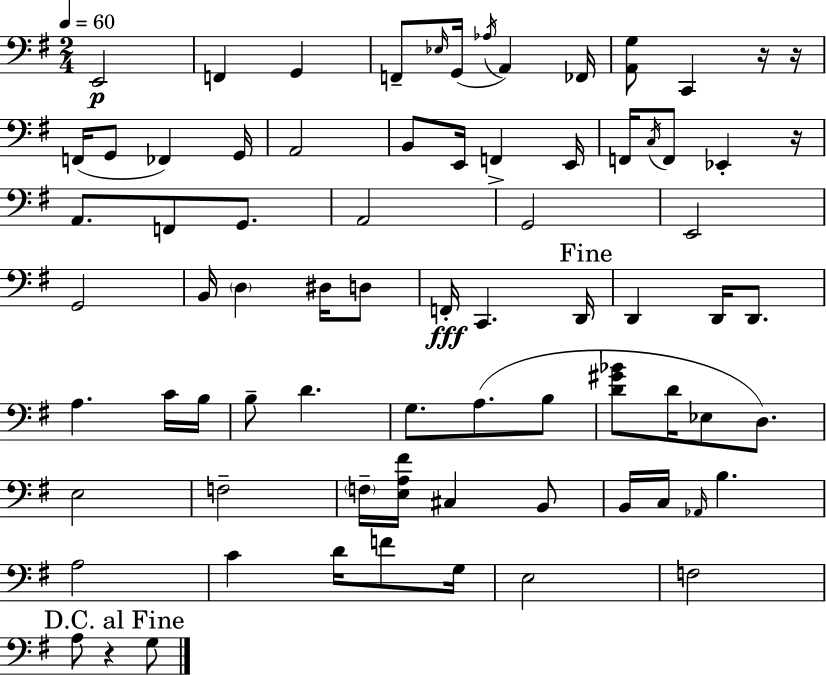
X:1
T:
M:2/4
L:1/8
Q:1/4=60
K:G clef=bass
!p!E,,4 | =F,,2 G,,2 | !tenuto!=F,, {_E,/2} (G,,/2 {/_A,/2} =A,,2) _F,,/2 | [A,,G,] C,,2 z/2 z/2 |
(=F,,/2 G,, _F,,2) G,,/2 | A,,4 | B,, E,,/2 !accent!=F,,2 E,,/2 | =F,,/2 {/C,/2} =F,, ._E,,2 z/2 |
A,,3/2 =F,, G,,3/2 | A,,4 | G,,4 | E,,4 |
G,,4 | B,,/2 D,2 ^D,/2 =D, | !fff!.=F,,/2 C,,3 D,,/2 "^Fine"| D,,2 D,,/2 D,,3/2 |
A,3 C/2 B,/2 | !tenuto!B, D3 | G,3/2 (A,3/2 B, | [D^G_B] D/2 _E, D,3/2) |
E,4 | !tenuto!=F,4 | !tenuto!=F,/2 [E,A,^F]/2 ^C,2 B,, | B,,/2 C,/2 {_A,,/2} B,3 |
A,4 | C2 D/2 =F G,/2 | E,4 | =F,4 |
A, z2 G, "^D.C. al Fine"|]